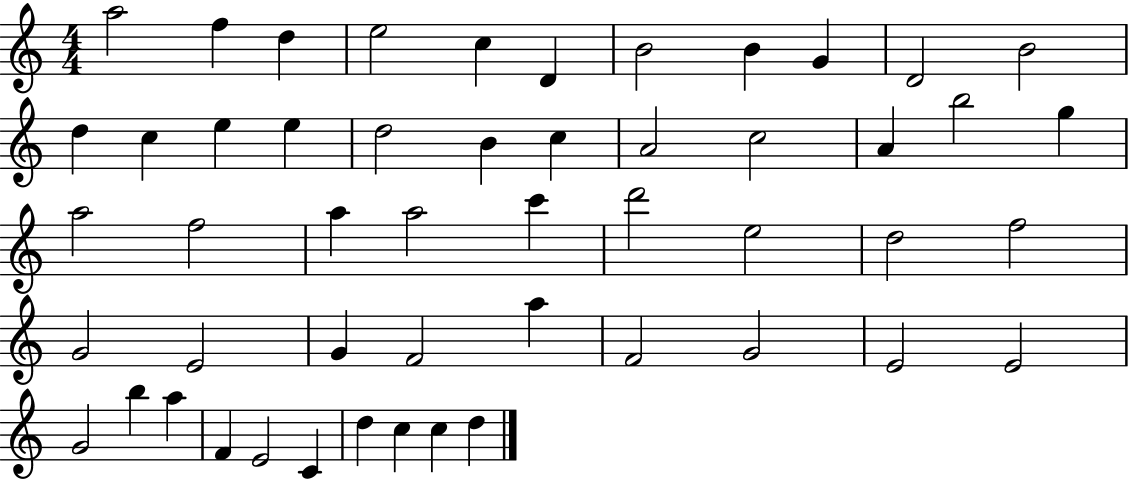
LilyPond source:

{
  \clef treble
  \numericTimeSignature
  \time 4/4
  \key c \major
  a''2 f''4 d''4 | e''2 c''4 d'4 | b'2 b'4 g'4 | d'2 b'2 | \break d''4 c''4 e''4 e''4 | d''2 b'4 c''4 | a'2 c''2 | a'4 b''2 g''4 | \break a''2 f''2 | a''4 a''2 c'''4 | d'''2 e''2 | d''2 f''2 | \break g'2 e'2 | g'4 f'2 a''4 | f'2 g'2 | e'2 e'2 | \break g'2 b''4 a''4 | f'4 e'2 c'4 | d''4 c''4 c''4 d''4 | \bar "|."
}